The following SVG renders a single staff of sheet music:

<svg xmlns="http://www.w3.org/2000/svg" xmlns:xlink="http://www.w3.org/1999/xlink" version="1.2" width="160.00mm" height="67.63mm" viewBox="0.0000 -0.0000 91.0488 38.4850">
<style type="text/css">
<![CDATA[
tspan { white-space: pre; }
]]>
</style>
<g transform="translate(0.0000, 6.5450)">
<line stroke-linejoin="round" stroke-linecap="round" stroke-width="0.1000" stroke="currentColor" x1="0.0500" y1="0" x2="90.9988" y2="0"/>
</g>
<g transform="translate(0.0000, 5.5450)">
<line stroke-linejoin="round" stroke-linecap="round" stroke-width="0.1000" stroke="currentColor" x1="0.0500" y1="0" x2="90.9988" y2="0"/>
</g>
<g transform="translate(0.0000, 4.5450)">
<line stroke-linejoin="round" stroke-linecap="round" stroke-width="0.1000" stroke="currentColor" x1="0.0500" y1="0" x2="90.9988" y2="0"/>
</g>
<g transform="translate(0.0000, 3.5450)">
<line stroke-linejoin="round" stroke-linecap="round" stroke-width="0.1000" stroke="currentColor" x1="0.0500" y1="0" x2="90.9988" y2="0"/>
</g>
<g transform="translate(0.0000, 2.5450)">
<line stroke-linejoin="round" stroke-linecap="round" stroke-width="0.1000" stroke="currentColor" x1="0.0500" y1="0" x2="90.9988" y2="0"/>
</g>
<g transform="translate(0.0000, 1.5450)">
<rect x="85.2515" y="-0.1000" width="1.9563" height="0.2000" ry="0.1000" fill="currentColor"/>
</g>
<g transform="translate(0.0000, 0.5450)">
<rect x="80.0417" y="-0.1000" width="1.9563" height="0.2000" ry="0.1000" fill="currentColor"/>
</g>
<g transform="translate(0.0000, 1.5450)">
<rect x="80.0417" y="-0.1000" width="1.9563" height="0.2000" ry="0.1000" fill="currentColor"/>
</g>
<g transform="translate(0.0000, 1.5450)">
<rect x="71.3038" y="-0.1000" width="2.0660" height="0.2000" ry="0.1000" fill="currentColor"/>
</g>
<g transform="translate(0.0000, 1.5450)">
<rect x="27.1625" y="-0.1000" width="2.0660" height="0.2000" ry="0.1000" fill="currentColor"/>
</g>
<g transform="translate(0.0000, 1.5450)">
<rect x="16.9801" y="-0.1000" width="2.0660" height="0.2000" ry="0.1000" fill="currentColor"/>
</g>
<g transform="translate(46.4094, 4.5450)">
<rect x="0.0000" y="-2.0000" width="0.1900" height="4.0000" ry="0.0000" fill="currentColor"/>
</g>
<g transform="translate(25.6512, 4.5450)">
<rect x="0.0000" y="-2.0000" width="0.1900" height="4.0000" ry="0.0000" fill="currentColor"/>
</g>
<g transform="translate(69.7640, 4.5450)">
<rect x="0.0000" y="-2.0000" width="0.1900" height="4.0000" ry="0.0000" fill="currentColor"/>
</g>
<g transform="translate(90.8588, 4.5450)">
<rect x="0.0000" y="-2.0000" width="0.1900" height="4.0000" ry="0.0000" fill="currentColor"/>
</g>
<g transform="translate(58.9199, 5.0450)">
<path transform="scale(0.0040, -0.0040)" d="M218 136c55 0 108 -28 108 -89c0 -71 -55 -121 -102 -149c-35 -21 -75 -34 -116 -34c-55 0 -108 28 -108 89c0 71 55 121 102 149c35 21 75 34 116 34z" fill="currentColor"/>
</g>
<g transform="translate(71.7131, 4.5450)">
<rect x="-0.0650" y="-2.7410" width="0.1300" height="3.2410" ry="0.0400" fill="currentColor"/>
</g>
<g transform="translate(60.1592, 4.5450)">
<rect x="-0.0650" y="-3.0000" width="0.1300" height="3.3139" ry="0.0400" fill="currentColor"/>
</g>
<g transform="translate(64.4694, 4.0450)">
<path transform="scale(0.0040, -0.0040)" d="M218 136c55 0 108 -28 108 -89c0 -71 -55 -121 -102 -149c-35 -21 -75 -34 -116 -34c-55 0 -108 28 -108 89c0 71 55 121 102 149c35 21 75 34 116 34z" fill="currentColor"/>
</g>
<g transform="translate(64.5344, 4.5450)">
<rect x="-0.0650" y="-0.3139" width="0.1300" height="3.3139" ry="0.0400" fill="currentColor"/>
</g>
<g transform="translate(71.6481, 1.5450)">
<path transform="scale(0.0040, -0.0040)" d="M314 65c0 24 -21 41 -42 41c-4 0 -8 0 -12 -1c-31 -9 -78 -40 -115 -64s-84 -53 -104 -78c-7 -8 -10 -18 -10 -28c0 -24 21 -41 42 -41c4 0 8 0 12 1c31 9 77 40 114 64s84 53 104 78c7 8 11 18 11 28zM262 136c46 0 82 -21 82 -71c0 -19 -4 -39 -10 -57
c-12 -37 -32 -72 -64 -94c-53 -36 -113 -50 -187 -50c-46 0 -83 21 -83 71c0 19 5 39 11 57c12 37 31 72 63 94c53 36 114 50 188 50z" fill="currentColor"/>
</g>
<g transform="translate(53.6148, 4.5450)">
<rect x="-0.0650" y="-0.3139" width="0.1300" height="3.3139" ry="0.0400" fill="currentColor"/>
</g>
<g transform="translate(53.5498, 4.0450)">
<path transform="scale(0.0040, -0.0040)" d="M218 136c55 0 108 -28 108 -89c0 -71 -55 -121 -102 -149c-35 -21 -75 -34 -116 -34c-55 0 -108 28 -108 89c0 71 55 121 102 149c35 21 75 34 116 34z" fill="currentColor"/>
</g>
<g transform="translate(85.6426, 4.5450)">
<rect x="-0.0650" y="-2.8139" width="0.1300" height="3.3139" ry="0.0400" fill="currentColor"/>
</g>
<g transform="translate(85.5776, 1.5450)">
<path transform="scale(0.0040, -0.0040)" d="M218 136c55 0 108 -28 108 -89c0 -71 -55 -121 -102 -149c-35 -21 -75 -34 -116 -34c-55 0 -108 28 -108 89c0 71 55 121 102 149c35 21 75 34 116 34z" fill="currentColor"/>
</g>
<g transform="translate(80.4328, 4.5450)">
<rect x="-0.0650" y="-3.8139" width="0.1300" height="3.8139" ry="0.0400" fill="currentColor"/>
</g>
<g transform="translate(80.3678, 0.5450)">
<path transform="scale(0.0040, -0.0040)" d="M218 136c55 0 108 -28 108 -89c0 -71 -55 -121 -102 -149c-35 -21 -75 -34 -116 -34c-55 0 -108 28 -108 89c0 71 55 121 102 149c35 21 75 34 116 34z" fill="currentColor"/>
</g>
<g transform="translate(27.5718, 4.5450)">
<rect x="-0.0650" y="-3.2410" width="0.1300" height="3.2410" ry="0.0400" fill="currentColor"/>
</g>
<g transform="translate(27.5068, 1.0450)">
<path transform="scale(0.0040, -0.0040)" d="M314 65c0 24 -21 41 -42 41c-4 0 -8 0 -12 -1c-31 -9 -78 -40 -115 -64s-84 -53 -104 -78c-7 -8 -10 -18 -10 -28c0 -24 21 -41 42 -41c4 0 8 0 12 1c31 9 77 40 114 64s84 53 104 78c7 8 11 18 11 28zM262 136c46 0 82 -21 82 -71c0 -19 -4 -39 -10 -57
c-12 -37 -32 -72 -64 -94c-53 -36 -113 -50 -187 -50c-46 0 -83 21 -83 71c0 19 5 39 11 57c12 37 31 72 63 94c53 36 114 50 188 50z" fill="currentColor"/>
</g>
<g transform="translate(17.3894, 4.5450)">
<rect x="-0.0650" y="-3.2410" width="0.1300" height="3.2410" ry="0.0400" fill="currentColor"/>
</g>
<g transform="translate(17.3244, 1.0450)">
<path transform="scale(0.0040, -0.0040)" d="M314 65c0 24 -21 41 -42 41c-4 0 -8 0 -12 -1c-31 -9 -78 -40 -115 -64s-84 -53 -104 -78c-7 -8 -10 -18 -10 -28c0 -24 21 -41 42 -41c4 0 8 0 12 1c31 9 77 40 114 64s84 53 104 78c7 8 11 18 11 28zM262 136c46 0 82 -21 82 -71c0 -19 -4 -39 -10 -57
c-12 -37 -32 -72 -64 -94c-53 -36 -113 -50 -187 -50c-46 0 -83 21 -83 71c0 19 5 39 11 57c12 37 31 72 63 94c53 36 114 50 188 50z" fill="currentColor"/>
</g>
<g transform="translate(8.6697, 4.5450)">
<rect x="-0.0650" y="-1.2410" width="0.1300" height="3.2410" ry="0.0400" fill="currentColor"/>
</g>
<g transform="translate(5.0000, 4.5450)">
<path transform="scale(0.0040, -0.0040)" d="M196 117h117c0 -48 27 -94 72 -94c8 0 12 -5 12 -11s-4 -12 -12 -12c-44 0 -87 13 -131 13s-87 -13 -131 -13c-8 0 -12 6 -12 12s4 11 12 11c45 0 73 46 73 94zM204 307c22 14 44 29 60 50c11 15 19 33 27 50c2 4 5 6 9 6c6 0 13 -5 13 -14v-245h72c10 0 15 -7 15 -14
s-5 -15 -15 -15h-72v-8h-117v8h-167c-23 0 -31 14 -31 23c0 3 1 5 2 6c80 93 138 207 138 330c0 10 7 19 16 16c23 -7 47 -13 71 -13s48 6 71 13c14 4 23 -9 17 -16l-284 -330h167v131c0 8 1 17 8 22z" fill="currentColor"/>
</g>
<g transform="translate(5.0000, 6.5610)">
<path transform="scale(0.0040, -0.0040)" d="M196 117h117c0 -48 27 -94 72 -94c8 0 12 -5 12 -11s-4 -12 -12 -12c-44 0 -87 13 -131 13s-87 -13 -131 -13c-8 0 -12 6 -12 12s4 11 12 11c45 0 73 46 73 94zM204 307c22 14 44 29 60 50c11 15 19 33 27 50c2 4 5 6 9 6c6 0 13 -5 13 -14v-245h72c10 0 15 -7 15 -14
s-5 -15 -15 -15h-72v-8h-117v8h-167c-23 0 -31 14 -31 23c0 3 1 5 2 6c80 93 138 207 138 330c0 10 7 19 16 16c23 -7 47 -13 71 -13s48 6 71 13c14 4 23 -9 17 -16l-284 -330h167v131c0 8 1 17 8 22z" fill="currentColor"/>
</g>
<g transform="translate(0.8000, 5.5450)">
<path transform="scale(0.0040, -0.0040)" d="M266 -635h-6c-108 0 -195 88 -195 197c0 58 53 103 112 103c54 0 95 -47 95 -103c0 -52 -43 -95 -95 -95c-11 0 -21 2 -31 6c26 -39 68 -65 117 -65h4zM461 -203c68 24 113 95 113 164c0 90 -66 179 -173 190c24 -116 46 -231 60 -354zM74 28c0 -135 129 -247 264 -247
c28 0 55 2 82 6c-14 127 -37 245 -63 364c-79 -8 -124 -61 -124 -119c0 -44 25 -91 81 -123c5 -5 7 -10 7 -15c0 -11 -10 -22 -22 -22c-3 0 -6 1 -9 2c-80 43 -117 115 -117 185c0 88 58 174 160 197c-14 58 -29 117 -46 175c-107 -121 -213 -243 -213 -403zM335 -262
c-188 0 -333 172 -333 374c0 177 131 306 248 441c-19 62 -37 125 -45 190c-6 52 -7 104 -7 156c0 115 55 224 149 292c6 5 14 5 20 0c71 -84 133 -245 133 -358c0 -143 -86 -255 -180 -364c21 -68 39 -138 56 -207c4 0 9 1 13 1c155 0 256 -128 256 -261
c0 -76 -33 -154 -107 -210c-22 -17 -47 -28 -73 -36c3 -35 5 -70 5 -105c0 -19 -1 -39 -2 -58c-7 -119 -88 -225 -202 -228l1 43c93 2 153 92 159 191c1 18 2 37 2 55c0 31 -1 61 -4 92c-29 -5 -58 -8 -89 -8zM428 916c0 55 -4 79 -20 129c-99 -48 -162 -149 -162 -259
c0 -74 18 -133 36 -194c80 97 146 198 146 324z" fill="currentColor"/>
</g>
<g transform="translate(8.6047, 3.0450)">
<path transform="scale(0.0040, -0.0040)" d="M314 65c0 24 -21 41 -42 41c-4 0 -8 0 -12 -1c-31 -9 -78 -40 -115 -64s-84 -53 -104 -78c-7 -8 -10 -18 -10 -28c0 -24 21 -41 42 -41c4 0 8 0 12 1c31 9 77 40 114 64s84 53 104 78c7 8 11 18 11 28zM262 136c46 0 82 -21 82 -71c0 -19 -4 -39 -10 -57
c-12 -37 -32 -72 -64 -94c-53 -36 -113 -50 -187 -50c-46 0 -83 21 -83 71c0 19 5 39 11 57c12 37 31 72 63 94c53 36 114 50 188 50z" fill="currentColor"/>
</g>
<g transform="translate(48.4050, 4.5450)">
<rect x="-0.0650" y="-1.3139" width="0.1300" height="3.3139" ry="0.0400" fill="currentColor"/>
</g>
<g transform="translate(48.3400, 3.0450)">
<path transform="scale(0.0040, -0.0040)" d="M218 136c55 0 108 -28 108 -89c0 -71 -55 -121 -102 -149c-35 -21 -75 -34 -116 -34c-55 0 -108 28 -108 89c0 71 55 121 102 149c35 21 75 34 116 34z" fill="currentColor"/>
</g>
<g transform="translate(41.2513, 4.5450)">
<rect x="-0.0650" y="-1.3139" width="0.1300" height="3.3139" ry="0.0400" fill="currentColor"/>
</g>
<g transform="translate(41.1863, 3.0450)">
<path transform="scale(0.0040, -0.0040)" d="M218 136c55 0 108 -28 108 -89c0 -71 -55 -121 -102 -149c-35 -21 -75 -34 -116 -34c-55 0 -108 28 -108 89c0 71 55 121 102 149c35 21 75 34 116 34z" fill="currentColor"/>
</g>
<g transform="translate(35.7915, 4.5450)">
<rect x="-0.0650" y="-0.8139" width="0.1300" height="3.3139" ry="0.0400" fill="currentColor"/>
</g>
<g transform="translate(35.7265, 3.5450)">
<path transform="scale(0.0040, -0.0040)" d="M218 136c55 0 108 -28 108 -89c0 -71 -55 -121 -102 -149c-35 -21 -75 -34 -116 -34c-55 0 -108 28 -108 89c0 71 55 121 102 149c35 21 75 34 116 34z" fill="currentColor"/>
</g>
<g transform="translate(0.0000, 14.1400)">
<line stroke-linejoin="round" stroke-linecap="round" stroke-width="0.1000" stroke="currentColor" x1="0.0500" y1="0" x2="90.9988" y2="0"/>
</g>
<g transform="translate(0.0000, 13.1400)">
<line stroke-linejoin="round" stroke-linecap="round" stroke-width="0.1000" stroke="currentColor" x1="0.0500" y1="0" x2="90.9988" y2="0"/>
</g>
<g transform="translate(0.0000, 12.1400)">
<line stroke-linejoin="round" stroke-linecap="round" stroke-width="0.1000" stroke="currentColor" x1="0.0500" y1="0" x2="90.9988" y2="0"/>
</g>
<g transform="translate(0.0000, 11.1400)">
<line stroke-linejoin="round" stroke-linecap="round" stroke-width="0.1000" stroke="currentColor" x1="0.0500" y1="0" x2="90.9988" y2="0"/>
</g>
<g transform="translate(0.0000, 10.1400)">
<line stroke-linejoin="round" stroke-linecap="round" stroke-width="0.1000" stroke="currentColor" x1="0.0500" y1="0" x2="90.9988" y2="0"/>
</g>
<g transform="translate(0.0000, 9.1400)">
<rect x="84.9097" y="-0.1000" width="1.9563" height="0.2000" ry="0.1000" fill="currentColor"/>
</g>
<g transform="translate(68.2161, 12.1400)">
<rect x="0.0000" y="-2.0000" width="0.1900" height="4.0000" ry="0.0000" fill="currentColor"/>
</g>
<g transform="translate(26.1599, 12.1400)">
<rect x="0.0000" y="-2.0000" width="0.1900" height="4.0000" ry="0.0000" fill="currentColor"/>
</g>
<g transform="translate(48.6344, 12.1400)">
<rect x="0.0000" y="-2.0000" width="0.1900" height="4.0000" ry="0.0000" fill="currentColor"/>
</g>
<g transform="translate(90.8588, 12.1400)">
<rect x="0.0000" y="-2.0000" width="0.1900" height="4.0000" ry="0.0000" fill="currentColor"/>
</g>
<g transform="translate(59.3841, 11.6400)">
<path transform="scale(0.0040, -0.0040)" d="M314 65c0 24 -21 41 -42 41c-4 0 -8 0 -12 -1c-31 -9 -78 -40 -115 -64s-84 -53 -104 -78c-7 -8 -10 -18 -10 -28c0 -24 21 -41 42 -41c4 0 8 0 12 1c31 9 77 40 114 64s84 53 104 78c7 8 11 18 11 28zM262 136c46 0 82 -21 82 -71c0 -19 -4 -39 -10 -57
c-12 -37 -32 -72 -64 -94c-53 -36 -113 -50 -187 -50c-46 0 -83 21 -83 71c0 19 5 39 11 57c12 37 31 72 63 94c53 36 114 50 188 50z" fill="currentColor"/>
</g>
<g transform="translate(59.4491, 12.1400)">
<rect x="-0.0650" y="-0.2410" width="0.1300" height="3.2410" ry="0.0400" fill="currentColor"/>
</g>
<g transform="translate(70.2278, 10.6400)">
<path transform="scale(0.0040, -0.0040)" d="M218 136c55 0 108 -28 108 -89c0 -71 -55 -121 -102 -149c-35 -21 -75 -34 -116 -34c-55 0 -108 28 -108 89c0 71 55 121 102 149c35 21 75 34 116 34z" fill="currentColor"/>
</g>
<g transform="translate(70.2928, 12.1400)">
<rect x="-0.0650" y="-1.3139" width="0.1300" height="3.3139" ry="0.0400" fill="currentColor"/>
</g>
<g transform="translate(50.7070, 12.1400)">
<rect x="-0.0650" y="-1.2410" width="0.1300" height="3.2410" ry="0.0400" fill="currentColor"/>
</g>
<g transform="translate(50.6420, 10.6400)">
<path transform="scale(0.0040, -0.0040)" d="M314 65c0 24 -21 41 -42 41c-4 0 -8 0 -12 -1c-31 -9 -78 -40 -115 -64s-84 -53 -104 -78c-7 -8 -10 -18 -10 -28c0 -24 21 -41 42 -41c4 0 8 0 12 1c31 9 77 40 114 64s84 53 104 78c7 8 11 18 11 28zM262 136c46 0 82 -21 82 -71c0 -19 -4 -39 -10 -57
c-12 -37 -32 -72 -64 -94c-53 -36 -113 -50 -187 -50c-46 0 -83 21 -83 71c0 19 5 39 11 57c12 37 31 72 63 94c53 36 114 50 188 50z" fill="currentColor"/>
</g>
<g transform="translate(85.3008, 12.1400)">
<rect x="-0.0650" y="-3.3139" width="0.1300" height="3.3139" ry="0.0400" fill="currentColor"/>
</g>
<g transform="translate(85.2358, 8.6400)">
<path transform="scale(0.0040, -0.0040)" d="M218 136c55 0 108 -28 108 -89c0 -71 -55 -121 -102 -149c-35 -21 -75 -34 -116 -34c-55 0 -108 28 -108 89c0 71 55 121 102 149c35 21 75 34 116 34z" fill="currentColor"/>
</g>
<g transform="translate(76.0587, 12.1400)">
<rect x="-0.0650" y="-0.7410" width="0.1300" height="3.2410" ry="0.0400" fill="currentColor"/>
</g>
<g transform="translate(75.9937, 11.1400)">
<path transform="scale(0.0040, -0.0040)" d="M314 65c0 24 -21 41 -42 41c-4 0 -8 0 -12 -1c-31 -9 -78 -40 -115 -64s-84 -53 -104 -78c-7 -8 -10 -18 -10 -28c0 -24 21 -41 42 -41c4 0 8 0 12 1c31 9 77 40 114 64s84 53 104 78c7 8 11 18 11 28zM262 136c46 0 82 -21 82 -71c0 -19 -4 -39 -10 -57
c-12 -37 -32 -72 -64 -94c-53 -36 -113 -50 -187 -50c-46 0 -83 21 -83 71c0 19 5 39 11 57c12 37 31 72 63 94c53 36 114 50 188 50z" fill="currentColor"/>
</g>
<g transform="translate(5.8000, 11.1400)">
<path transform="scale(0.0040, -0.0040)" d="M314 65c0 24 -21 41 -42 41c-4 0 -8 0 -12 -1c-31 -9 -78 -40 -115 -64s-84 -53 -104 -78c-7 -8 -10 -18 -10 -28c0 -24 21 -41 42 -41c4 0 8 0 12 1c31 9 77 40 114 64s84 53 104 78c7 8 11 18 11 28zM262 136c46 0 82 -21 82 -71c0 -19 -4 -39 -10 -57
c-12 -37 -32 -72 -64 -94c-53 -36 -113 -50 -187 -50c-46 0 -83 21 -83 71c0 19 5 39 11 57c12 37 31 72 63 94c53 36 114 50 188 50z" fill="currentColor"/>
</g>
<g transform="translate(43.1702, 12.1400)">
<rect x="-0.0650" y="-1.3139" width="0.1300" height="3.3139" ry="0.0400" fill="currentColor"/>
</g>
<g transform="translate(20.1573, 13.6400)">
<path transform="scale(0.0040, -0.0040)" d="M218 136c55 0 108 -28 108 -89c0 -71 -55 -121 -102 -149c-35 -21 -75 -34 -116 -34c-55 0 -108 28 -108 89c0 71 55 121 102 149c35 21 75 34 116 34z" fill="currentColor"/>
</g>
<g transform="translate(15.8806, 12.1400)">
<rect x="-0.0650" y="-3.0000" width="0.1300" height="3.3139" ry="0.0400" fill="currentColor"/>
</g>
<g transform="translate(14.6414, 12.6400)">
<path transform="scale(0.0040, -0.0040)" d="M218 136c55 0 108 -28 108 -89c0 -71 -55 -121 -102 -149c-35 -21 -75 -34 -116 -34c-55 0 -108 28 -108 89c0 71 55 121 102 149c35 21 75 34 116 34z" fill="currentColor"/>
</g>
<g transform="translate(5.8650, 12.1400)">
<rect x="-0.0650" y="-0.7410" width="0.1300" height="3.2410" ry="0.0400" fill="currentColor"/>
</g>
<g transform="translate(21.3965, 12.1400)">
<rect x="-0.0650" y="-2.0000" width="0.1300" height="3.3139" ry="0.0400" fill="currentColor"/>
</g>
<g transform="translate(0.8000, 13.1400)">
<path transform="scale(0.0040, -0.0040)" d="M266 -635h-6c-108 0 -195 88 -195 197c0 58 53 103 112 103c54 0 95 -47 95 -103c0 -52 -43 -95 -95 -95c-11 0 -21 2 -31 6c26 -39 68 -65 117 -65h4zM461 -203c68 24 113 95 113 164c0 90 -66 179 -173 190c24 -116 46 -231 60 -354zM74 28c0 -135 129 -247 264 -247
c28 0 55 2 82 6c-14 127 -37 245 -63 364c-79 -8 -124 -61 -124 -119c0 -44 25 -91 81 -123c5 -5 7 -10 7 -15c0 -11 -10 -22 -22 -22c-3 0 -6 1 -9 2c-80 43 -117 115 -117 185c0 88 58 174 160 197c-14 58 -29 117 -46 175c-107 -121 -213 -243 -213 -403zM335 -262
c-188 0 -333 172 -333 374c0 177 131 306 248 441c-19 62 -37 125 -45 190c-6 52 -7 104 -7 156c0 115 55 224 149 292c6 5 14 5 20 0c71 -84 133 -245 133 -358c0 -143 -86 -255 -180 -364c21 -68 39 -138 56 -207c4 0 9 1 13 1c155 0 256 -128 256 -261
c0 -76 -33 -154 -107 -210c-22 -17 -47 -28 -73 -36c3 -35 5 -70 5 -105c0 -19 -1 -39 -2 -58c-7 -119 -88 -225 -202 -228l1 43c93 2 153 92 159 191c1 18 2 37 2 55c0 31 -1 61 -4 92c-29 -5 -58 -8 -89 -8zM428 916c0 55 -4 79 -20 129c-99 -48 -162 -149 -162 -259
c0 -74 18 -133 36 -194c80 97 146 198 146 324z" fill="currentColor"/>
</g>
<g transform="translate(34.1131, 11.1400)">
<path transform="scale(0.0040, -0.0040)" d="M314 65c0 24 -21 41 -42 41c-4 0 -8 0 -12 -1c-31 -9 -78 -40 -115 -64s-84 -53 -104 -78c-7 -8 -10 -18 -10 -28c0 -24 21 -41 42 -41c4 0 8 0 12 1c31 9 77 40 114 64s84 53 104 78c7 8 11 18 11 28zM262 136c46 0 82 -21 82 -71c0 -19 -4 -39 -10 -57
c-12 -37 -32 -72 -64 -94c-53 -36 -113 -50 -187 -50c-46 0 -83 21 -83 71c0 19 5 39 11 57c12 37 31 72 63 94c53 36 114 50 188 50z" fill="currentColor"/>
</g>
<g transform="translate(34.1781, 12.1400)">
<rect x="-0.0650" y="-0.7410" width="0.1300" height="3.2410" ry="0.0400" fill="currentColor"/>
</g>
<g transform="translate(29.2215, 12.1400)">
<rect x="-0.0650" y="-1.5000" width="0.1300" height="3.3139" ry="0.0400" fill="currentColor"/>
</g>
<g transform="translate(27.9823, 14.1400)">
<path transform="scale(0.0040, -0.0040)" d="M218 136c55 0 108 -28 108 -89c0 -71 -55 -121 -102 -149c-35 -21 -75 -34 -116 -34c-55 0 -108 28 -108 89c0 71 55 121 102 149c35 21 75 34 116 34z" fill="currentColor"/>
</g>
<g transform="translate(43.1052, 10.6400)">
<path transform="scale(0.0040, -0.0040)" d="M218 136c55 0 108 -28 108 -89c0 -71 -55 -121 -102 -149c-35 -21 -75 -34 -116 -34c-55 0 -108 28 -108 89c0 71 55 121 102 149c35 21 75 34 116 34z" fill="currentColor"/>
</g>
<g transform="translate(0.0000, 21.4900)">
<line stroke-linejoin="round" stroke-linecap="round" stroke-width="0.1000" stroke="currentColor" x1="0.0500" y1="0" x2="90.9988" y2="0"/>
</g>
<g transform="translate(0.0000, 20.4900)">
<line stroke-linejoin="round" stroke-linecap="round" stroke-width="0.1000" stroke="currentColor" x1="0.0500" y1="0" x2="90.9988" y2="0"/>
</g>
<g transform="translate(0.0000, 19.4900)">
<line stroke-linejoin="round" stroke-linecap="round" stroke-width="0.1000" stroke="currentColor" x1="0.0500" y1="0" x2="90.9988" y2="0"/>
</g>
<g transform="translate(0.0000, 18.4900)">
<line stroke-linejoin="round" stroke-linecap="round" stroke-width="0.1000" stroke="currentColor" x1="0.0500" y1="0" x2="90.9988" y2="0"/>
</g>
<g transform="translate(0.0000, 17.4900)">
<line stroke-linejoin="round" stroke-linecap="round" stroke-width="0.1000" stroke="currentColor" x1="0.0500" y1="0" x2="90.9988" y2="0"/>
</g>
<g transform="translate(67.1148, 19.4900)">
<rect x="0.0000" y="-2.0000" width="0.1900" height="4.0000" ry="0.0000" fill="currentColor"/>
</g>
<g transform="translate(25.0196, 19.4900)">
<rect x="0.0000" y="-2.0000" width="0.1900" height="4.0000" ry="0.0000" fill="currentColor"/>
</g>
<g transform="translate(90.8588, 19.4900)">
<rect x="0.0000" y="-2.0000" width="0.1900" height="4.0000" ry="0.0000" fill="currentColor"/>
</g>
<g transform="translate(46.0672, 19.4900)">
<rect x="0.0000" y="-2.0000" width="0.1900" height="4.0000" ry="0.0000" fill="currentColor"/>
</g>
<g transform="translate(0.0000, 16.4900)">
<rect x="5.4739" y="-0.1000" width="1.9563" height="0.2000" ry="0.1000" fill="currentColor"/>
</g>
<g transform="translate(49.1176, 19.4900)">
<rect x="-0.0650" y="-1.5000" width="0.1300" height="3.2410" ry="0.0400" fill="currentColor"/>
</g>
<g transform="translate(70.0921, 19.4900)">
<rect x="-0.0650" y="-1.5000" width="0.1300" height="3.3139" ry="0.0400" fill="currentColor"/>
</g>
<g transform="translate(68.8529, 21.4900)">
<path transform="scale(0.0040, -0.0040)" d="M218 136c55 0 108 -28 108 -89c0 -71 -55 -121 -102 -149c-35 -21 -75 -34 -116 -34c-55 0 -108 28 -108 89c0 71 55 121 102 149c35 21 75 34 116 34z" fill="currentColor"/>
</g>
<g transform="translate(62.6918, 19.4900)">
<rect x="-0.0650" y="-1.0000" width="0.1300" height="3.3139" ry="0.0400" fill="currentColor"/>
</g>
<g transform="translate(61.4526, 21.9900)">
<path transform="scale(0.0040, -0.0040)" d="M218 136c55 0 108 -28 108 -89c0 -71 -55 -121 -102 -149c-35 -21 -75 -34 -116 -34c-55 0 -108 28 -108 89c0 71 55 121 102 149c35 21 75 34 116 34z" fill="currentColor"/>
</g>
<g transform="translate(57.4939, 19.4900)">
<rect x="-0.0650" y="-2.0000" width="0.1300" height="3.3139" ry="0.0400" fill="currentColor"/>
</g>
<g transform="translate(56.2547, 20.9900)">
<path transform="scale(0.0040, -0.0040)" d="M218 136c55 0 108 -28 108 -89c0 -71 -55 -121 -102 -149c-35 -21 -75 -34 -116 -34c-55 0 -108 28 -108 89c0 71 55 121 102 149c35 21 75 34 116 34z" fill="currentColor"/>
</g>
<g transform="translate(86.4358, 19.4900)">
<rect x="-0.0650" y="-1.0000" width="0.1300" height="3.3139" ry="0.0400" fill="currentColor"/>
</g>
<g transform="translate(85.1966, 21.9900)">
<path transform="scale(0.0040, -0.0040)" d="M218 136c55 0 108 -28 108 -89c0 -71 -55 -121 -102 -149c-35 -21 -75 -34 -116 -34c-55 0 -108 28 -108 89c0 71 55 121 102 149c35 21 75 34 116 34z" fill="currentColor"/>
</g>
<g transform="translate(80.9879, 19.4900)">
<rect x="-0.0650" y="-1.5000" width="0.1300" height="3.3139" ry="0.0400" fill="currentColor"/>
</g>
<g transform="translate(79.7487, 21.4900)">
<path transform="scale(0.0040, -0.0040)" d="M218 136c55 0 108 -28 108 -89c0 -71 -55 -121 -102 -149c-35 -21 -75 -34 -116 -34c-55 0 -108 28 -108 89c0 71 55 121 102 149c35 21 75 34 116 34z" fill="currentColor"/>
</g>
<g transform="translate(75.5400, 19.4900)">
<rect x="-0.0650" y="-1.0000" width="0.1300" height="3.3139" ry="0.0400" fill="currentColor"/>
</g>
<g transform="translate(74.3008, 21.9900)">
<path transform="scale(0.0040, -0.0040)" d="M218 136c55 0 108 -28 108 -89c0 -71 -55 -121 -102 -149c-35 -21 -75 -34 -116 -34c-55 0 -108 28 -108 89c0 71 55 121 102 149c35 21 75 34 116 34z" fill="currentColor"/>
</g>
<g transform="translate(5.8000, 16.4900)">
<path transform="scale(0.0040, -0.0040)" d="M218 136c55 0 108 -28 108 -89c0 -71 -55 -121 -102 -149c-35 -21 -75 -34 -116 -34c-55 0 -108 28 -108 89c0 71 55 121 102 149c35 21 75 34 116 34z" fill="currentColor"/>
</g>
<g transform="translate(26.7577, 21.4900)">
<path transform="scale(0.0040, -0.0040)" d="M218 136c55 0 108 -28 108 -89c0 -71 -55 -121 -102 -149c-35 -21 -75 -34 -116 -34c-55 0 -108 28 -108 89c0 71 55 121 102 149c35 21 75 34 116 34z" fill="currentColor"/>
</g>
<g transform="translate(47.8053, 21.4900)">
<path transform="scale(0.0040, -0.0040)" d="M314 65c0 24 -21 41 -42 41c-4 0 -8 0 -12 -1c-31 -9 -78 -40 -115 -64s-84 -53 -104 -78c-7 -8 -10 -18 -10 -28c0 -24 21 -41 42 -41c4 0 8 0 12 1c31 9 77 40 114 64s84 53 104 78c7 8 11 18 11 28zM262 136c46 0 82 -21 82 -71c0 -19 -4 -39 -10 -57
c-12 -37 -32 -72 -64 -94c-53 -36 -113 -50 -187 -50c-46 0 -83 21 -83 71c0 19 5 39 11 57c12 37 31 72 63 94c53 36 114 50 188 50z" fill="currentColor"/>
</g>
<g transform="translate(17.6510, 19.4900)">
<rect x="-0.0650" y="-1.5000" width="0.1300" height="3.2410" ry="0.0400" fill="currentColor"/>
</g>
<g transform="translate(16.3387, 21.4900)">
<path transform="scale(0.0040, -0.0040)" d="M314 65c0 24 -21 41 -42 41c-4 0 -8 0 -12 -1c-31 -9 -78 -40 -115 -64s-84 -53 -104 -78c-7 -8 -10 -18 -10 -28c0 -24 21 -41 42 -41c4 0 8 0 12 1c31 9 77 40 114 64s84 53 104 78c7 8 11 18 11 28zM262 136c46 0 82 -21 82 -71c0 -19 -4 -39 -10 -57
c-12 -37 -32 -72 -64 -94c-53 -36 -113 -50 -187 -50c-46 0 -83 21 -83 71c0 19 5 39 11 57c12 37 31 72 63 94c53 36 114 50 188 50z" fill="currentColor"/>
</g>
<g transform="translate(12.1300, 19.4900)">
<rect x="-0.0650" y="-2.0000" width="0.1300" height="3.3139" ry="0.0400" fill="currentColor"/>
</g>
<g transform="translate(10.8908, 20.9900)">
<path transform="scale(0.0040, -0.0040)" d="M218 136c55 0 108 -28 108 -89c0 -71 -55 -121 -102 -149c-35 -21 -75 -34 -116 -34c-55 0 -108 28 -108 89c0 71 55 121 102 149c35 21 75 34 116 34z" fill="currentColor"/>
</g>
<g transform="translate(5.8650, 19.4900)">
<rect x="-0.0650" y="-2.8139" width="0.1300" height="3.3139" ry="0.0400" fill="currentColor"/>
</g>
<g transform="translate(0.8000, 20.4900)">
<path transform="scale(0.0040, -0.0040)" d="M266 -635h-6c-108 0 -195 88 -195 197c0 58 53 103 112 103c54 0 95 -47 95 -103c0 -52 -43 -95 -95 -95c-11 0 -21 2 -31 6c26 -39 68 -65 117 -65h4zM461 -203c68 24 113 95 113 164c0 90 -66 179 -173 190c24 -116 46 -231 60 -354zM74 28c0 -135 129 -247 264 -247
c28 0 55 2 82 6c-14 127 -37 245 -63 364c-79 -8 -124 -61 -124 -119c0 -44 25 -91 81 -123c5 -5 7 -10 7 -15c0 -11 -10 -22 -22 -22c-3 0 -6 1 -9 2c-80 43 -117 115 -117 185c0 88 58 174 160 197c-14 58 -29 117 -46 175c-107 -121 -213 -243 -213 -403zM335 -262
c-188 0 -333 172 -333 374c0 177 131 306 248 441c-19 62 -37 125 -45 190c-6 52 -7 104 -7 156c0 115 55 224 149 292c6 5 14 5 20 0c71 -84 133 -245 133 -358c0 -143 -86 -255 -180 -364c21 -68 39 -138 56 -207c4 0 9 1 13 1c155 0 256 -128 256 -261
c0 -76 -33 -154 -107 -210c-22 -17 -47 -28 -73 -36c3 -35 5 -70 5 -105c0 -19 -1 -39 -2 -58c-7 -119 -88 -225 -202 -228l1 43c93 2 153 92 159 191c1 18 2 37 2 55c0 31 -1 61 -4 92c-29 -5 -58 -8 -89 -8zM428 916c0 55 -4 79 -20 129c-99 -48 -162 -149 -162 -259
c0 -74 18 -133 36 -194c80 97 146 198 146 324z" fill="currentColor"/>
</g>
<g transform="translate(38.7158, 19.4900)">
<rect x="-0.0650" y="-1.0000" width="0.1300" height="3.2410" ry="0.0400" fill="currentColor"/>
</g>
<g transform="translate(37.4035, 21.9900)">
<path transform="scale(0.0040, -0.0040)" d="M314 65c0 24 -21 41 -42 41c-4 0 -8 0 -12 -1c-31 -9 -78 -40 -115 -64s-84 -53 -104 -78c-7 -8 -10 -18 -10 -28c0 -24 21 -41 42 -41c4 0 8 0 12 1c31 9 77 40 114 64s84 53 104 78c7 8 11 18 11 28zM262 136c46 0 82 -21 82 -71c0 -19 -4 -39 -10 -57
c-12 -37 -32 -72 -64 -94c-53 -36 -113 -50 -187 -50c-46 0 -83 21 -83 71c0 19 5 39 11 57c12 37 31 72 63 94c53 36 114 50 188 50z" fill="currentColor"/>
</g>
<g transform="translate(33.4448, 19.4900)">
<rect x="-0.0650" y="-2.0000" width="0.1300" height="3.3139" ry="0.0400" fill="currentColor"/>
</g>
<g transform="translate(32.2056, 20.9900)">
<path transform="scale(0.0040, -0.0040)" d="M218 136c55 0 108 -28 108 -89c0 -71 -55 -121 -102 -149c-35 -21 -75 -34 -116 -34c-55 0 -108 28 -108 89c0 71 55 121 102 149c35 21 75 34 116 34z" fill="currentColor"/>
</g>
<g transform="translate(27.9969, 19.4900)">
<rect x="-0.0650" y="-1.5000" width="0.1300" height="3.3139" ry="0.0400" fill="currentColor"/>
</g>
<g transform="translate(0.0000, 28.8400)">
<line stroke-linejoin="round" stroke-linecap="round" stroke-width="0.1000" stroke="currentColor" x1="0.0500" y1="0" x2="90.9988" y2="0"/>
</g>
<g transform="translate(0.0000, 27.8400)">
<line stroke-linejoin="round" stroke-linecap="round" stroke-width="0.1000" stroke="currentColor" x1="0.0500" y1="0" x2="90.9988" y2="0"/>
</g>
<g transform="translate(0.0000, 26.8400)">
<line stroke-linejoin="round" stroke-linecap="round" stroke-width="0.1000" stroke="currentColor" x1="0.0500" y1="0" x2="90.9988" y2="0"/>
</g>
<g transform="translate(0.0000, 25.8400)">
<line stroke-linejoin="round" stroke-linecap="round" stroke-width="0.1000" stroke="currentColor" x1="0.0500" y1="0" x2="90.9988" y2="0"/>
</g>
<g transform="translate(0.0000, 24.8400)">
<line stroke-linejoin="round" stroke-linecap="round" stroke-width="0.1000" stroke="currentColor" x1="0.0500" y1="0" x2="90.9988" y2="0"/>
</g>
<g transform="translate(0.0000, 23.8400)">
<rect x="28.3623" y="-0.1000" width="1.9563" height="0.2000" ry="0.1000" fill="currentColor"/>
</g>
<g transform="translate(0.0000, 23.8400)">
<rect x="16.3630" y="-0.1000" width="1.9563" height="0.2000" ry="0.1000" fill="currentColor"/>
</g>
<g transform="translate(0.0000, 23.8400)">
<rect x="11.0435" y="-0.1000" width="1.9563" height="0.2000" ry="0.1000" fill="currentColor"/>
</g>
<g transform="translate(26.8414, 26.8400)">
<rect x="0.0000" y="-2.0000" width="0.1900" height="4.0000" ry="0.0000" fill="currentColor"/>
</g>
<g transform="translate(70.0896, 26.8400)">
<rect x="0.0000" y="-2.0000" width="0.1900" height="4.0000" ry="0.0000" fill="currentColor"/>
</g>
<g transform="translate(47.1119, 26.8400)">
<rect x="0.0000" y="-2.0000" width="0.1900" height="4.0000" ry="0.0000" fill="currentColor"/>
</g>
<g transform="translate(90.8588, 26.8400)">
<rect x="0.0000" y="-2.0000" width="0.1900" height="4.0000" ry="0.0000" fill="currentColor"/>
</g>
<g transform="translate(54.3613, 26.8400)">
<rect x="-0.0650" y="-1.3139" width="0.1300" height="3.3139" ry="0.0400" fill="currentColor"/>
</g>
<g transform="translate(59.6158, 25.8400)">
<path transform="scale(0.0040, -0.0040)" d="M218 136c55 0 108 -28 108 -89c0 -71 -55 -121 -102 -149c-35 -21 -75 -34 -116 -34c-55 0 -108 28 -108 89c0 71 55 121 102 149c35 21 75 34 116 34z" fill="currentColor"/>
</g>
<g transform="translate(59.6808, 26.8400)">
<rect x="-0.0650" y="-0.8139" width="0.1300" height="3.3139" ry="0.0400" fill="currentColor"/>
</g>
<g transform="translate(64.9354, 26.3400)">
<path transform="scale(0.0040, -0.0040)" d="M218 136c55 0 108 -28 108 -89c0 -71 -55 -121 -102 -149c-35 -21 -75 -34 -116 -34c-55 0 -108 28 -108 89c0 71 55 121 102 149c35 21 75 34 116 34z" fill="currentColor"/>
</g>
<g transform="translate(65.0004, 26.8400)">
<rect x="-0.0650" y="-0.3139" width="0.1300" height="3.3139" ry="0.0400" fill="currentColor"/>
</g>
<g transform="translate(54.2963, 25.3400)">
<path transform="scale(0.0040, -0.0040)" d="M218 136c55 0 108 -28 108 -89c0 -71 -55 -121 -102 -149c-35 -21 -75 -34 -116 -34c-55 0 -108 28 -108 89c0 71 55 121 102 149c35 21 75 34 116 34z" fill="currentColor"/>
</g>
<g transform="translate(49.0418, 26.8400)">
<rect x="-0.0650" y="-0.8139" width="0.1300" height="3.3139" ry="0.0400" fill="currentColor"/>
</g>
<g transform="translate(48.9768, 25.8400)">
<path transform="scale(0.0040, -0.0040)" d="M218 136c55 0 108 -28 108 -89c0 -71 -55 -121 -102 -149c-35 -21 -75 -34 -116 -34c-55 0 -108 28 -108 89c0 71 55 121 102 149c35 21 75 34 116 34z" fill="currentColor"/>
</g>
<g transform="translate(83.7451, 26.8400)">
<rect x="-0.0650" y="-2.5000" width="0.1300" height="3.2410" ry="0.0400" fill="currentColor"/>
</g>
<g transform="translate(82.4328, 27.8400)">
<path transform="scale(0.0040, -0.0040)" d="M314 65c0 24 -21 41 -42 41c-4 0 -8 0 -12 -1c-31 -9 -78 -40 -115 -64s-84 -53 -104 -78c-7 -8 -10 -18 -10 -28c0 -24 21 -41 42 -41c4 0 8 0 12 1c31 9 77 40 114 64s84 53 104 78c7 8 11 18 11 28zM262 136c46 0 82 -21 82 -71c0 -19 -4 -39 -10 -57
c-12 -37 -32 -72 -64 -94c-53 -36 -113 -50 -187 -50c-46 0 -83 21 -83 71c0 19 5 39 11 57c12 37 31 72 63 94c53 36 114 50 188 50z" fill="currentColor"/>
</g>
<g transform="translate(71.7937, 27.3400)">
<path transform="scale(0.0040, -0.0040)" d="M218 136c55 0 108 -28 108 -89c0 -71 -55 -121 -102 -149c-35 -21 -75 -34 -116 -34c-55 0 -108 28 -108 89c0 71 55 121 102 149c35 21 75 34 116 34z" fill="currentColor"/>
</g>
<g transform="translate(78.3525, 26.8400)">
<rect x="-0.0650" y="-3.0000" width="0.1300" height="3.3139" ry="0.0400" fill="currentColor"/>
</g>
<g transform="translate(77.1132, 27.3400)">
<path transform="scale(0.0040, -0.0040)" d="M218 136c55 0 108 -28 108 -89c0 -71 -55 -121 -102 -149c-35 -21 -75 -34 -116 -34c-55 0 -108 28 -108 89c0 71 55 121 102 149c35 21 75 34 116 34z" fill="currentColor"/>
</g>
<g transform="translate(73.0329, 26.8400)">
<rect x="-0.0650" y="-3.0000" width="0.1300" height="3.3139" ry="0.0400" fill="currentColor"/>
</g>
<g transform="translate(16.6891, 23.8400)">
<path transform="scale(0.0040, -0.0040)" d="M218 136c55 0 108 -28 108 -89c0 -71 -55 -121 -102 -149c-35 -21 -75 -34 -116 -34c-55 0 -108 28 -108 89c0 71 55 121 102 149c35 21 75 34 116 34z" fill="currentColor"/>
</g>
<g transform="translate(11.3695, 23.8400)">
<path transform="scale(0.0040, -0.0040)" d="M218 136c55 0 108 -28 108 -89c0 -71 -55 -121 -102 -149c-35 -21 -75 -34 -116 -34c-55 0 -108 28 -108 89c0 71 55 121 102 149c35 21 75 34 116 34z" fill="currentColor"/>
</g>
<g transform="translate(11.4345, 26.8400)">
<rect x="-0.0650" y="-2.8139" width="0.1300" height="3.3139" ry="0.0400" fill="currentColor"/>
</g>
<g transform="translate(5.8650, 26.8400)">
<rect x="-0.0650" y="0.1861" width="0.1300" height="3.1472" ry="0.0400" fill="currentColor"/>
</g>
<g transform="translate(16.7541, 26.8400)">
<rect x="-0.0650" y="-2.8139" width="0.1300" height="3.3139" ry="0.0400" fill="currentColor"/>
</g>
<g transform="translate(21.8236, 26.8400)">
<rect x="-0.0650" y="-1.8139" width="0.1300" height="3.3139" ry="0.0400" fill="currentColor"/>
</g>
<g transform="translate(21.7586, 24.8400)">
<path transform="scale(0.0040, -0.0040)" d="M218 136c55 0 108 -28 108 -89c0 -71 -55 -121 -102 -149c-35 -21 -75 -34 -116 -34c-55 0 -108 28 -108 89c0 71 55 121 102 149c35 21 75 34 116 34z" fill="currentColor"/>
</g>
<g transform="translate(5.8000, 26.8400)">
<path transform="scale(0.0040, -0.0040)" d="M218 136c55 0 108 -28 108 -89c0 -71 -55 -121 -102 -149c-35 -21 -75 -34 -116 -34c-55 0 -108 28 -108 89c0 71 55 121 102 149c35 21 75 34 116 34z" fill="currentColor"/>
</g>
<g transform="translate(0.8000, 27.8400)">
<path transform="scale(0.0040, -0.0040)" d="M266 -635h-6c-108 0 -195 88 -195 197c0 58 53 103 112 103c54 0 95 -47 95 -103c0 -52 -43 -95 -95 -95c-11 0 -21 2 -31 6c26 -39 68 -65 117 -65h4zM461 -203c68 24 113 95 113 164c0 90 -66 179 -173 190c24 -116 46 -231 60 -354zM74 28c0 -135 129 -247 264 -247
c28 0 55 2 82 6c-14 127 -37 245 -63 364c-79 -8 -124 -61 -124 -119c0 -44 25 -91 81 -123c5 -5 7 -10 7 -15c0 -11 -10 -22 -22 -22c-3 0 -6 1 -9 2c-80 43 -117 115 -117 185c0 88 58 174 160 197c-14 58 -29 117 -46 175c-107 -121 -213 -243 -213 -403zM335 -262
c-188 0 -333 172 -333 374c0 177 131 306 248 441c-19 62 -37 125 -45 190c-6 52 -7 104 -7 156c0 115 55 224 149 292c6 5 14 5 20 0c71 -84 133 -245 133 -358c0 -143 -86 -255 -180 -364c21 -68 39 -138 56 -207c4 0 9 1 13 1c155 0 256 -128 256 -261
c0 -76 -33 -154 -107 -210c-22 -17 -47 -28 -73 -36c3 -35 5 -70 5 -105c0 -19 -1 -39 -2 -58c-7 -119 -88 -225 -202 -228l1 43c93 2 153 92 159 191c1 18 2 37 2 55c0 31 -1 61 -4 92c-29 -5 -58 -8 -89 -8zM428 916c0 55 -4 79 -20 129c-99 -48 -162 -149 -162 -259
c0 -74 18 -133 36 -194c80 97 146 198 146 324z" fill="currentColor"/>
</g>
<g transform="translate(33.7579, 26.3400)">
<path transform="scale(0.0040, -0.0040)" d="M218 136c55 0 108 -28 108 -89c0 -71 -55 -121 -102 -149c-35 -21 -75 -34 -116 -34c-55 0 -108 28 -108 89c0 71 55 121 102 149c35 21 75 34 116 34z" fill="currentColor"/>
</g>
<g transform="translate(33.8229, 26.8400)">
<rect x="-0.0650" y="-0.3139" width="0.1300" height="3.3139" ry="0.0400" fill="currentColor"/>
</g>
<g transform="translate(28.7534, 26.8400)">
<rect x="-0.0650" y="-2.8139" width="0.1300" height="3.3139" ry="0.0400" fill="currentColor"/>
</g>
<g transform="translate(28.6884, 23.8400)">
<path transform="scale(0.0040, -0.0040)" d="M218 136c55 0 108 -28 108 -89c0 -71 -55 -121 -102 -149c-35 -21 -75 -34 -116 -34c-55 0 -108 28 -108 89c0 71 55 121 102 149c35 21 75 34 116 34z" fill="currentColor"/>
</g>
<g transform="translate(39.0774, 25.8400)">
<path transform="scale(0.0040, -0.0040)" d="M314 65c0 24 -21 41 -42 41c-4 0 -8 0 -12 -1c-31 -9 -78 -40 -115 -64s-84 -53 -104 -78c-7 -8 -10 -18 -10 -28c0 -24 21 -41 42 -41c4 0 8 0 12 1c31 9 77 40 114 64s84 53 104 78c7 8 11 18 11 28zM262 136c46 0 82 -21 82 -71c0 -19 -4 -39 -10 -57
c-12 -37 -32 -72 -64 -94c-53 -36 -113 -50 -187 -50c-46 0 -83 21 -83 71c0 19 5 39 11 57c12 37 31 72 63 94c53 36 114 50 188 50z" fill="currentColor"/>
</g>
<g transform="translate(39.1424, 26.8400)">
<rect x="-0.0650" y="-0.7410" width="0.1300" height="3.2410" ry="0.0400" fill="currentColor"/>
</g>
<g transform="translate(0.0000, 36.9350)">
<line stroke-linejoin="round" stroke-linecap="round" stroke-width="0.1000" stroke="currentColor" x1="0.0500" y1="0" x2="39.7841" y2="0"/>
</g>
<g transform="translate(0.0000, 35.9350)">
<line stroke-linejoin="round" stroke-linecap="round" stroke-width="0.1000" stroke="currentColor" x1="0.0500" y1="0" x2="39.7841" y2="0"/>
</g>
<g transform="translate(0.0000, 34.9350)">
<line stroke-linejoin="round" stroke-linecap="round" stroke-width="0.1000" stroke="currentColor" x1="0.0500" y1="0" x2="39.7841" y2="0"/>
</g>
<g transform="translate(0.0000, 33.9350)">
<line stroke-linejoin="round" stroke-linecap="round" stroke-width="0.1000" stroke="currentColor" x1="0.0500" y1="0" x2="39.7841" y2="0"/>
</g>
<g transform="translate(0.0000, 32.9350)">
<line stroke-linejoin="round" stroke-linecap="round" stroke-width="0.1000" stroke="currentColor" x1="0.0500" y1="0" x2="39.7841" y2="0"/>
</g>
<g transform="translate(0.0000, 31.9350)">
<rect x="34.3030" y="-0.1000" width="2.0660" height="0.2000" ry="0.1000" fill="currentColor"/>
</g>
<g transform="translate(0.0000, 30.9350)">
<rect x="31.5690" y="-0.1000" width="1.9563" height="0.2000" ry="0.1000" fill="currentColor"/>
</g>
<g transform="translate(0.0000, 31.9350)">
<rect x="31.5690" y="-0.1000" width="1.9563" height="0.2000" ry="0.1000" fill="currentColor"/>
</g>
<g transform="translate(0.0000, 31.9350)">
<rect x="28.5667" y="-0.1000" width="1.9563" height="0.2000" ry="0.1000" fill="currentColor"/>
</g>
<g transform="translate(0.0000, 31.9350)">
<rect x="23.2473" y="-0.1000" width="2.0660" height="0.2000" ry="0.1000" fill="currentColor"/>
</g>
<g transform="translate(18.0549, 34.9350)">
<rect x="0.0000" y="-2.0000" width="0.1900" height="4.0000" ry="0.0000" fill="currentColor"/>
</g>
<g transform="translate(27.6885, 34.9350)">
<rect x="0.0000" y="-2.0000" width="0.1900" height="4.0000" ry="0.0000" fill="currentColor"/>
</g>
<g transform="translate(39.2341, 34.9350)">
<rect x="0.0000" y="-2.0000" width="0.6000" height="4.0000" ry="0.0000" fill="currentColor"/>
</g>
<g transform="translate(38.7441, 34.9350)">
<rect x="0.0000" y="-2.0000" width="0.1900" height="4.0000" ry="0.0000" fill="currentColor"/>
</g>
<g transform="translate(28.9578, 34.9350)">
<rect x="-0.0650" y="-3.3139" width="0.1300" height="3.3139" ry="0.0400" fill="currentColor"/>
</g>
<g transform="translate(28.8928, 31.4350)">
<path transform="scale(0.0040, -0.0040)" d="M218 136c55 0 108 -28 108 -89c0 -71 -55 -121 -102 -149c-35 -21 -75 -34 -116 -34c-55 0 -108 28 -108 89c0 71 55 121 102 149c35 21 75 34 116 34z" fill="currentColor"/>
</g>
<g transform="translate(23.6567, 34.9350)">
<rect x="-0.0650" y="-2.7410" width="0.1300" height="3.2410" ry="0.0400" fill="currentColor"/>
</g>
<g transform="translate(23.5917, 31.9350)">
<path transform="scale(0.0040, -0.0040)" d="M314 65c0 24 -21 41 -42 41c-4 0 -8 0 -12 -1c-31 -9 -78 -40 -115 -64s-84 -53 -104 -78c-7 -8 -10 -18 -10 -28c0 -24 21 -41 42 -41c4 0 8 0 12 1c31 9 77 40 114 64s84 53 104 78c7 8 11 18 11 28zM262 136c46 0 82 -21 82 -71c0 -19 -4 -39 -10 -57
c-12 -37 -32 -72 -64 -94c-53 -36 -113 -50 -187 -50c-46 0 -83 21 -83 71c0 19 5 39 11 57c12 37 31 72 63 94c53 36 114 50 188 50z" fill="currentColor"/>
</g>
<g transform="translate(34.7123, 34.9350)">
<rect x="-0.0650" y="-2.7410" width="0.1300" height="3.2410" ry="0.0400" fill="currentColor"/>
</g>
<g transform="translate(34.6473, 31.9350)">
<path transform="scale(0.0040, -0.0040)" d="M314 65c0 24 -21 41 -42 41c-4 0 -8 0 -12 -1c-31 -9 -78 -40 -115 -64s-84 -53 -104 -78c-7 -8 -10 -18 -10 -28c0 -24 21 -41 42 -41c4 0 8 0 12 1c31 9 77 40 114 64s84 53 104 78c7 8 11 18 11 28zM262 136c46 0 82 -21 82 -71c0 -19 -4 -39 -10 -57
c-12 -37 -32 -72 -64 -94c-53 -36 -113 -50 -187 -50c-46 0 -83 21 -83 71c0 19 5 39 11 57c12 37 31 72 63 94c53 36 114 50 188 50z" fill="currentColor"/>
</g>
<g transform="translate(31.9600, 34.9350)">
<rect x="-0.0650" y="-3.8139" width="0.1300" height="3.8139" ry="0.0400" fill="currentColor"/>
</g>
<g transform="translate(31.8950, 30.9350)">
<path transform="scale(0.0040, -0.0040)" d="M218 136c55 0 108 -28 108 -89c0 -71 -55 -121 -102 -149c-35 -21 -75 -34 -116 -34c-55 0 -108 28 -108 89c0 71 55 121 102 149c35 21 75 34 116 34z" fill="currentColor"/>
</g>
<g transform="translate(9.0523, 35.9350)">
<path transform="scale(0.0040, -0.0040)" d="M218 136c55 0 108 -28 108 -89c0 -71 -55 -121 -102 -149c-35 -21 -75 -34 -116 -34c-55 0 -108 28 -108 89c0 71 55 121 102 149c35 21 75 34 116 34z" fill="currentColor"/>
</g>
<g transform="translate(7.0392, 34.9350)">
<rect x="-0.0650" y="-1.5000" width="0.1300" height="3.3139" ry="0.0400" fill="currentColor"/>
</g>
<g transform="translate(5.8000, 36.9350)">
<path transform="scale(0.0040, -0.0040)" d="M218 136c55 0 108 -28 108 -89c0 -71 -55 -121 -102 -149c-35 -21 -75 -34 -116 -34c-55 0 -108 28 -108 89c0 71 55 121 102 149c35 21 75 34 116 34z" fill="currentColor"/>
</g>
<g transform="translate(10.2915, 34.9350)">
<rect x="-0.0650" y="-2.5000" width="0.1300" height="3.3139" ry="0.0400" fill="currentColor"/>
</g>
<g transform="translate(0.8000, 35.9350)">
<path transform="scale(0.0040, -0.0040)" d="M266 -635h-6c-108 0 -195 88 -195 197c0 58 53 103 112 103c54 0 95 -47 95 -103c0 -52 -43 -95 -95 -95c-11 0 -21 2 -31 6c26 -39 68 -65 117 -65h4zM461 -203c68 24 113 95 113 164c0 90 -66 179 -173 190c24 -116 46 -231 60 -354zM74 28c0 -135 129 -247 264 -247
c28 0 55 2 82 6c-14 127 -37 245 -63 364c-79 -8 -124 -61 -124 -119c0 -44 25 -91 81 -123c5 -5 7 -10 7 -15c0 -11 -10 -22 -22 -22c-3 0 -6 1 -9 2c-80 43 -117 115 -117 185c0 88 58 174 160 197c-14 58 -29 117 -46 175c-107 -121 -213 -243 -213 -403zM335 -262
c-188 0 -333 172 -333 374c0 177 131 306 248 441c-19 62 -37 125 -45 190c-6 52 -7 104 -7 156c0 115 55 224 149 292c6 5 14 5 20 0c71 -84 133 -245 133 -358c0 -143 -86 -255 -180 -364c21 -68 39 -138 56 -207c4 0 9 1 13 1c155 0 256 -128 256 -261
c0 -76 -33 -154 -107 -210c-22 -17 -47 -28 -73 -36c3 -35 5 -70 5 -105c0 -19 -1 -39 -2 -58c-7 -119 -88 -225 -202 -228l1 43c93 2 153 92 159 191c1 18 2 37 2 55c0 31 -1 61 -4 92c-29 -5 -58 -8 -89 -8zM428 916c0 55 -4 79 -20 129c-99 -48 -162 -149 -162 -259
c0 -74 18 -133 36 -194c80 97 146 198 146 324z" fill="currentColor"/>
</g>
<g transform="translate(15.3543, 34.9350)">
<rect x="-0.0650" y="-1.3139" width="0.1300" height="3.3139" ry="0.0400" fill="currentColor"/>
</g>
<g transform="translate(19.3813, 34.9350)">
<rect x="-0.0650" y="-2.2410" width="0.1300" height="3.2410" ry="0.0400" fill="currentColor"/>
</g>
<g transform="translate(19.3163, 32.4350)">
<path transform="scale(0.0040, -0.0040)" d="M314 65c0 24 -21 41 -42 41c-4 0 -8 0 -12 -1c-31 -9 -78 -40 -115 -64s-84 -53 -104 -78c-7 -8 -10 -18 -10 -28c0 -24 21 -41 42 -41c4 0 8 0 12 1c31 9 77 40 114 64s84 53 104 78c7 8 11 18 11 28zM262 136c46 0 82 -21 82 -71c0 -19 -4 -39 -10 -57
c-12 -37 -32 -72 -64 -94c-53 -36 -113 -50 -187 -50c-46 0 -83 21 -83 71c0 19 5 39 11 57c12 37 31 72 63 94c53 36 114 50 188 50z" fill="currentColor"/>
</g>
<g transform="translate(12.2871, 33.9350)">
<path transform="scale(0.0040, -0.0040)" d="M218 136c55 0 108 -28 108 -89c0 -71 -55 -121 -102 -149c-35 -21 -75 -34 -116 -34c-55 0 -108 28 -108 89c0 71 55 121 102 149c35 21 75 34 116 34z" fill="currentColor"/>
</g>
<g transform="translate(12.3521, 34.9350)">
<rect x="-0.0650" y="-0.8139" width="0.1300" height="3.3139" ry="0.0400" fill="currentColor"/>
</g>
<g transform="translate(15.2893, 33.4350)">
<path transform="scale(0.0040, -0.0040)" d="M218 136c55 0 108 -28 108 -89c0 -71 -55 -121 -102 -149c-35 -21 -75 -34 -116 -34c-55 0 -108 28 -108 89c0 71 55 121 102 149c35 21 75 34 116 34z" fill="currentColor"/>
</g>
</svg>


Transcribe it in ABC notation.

X:1
T:
M:4/4
L:1/8
K:C
e4 b4 | b4 d2 e2 | e2 c2 A2 c2 | a4 c'2 a2 |
d4 A2 F2 | E2 d4 e2 | e4 c4 | e2 d4 b2 |
a2 F2 E4 | E2 F2 D4 | E4 F2 D2 | E2 D2 E2 D2 |
B2 a2 a2 f2 | a2 c2 d4 | d2 e2 d2 c2 | A2 A2 G4 |
E2 G2 d2 e2 | g4 a4 | b2 c'2 a4 |]